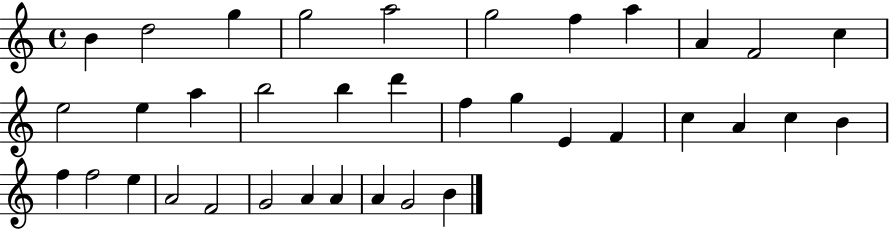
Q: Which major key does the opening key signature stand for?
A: C major